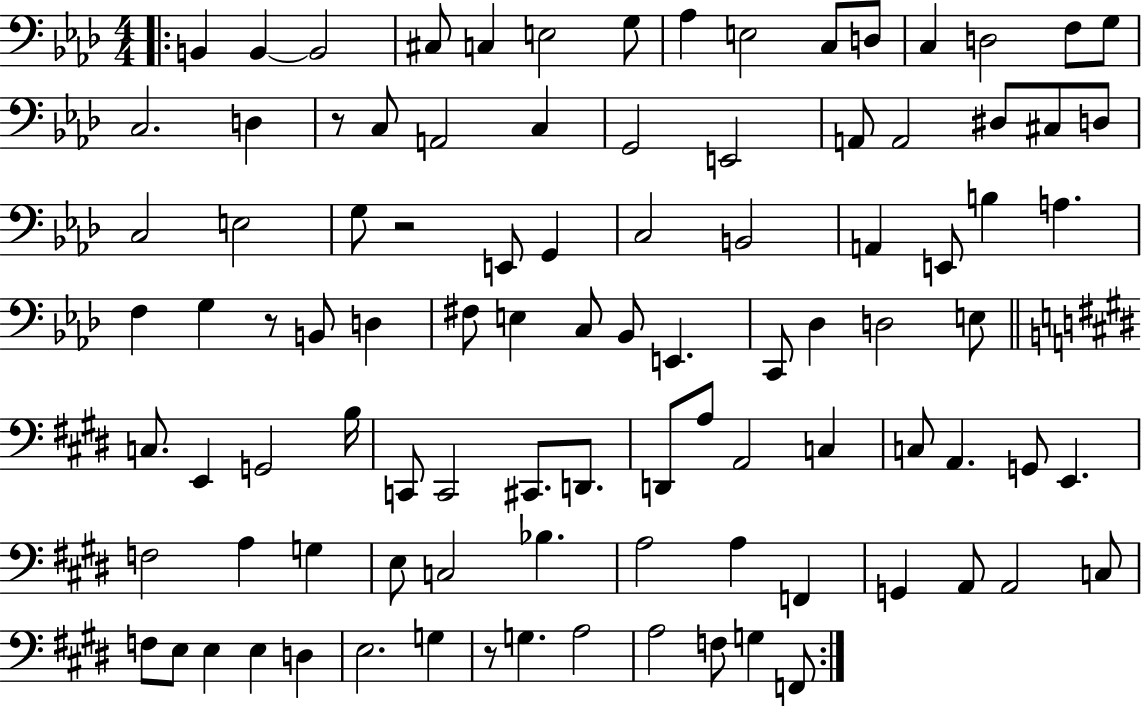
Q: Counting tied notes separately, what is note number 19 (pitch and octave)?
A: A2